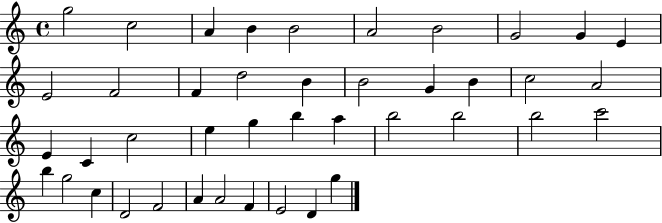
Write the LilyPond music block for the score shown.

{
  \clef treble
  \time 4/4
  \defaultTimeSignature
  \key c \major
  g''2 c''2 | a'4 b'4 b'2 | a'2 b'2 | g'2 g'4 e'4 | \break e'2 f'2 | f'4 d''2 b'4 | b'2 g'4 b'4 | c''2 a'2 | \break e'4 c'4 c''2 | e''4 g''4 b''4 a''4 | b''2 b''2 | b''2 c'''2 | \break b''4 g''2 c''4 | d'2 f'2 | a'4 a'2 f'4 | e'2 d'4 g''4 | \break \bar "|."
}